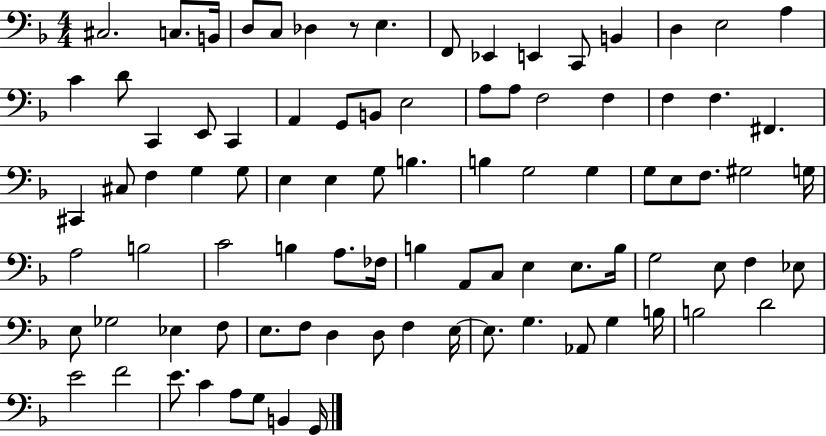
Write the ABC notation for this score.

X:1
T:
M:4/4
L:1/8
K:F clef=bass
^C,6 =C,3/2 =B,,/2 | D, C, _D,2 z E,3 | F,, _E,,2 =E,,2 C,, =B,,2 | D,2 E,4 A,2 |
C2 D C,,2 E,, C,,2 | A,,2 G,, =B,, E,4 | A, A, F,4 F,2 | F,2 F,3 ^F,,3 |
^C,,2 ^C, F,2 G,2 G, | E,2 E,2 G, =B,3 | =B,2 G,4 G,2 | G, E, F,3/2 ^G,4 =G,/2 |
A,4 =B,4 | C4 =B,2 A,3/2 _F,/2 | =B,2 A,, C, E,2 E,3/2 =B,/2 | G,4 E, F,2 _E, |
E, _G,4 _E,2 F, | E,3/2 F, D,2 D, F,2 E,/2- | E,3/2 G,3 _A,, G,2 =B,/2 | =B,4 D4 |
E4 F4 | E3/2 C2 A, G, =B,,2 G,,/2 |]